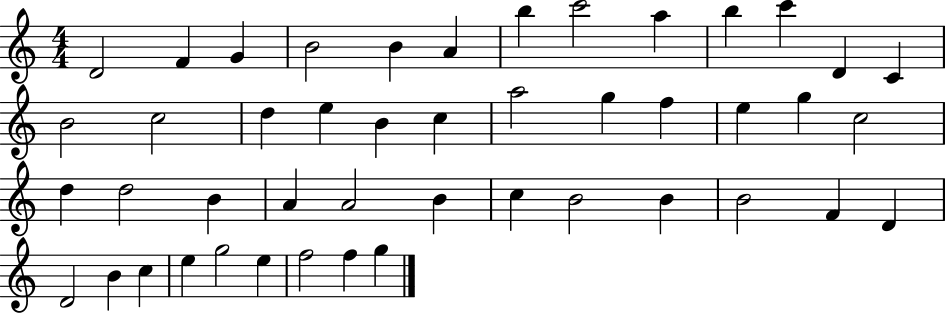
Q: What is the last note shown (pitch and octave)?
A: G5